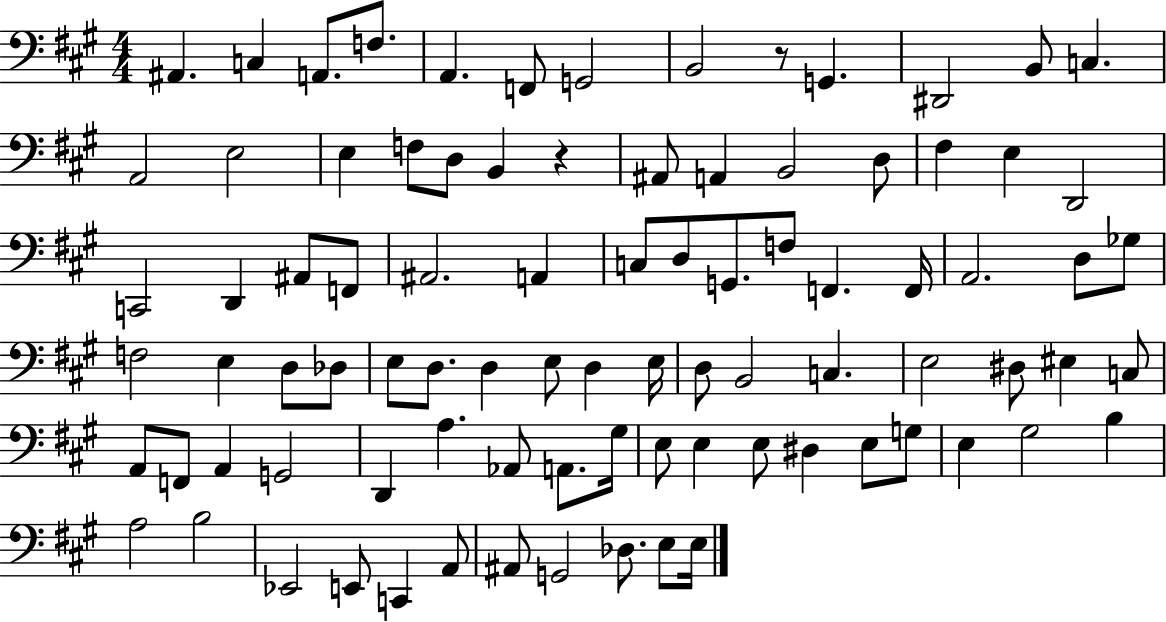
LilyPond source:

{
  \clef bass
  \numericTimeSignature
  \time 4/4
  \key a \major
  ais,4. c4 a,8. f8. | a,4. f,8 g,2 | b,2 r8 g,4. | dis,2 b,8 c4. | \break a,2 e2 | e4 f8 d8 b,4 r4 | ais,8 a,4 b,2 d8 | fis4 e4 d,2 | \break c,2 d,4 ais,8 f,8 | ais,2. a,4 | c8 d8 g,8. f8 f,4. f,16 | a,2. d8 ges8 | \break f2 e4 d8 des8 | e8 d8. d4 e8 d4 e16 | d8 b,2 c4. | e2 dis8 eis4 c8 | \break a,8 f,8 a,4 g,2 | d,4 a4. aes,8 a,8. gis16 | e8 e4 e8 dis4 e8 g8 | e4 gis2 b4 | \break a2 b2 | ees,2 e,8 c,4 a,8 | ais,8 g,2 des8. e8 e16 | \bar "|."
}